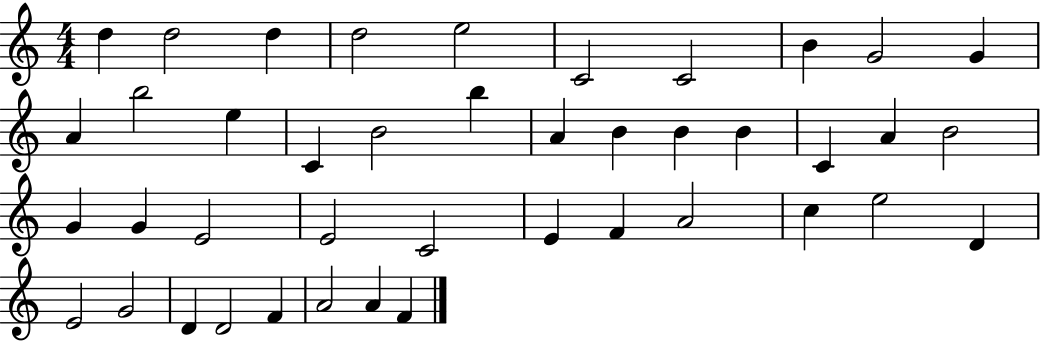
{
  \clef treble
  \numericTimeSignature
  \time 4/4
  \key c \major
  d''4 d''2 d''4 | d''2 e''2 | c'2 c'2 | b'4 g'2 g'4 | \break a'4 b''2 e''4 | c'4 b'2 b''4 | a'4 b'4 b'4 b'4 | c'4 a'4 b'2 | \break g'4 g'4 e'2 | e'2 c'2 | e'4 f'4 a'2 | c''4 e''2 d'4 | \break e'2 g'2 | d'4 d'2 f'4 | a'2 a'4 f'4 | \bar "|."
}